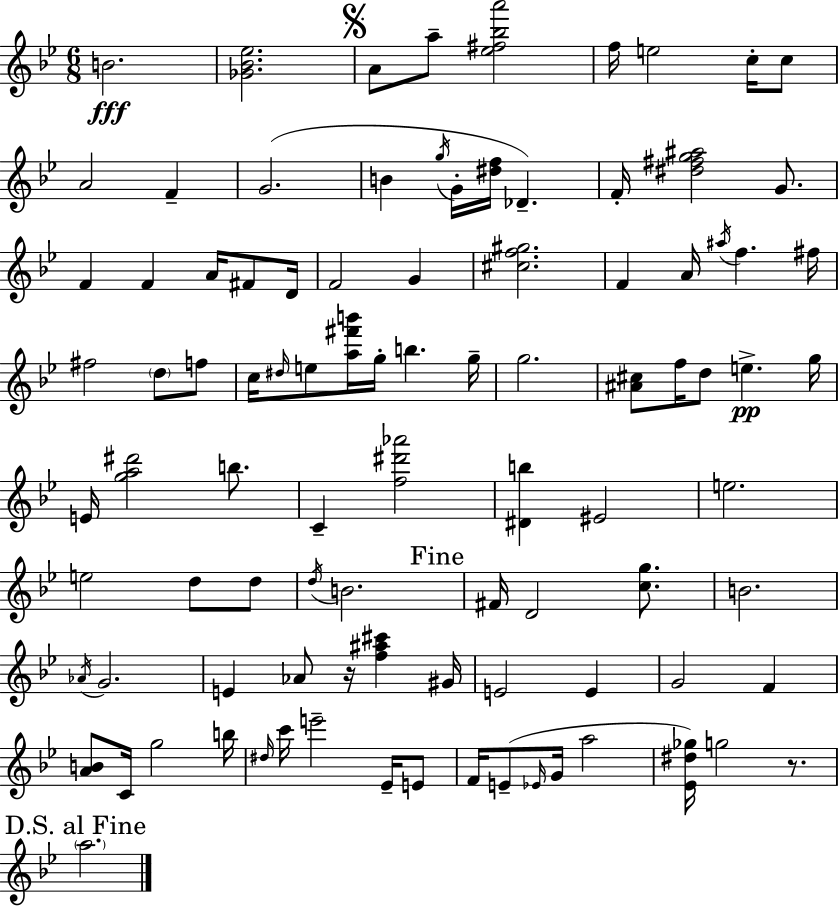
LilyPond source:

{
  \clef treble
  \numericTimeSignature
  \time 6/8
  \key bes \major
  b'2.\fff | <ges' bes' ees''>2. | \mark \markup { \musicglyph "scripts.segno" } a'8 a''8-- <ees'' fis'' bes'' a'''>2 | f''16 e''2 c''16-. c''8 | \break a'2 f'4-- | g'2.( | b'4 \acciaccatura { g''16 } g'16-. <dis'' f''>16 des'4.--) | f'16-. <dis'' fis'' g'' ais''>2 g'8. | \break f'4 f'4 a'16 fis'8 d'16 | f'2 g'4 | <cis'' f'' gis''>2. | f'4 a'16 \acciaccatura { ais''16 } f''4. fis''16 | \break fis''2 \parenthesize d''8 f''8 | c''16 \grace { dis''16 } e''8 <a'' fis''' b'''>16 g''16-. b''4. g''16-- | g''2. | <ais' cis''>8 f''16 d''8 e''4.->\pp g''16 | \break e'16 <g'' a'' dis'''>2 b''8. | c'4-- <f'' dis''' aes'''>2 | <dis' b''>4 eis'2 | e''2. | \break e''2 d''8 d''8 | \acciaccatura { d''16 } b'2. | \once \override Score.RehearsalMark.break-visibility = #begin-of-line-invisible \once \override Score.RehearsalMark.self-alignment-X = #RIGHT \mark "Fine" fis'16 d'2 <c'' g''>8. | b'2. | \break \acciaccatura { aes'16 } g'2. | e'4 aes'8 r16 <f'' ais'' cis'''>4 gis'16 | e'2 e'4 | g'2 f'4 | \break <a' b'>8 c'16 g''2 b''16 | \grace { dis''16 } c'''16 e'''2-- ees'16-- e'8 | f'16 e'8--( \grace { ees'16 } g'16 a''2 | <ees' dis'' ges''>16) g''2 r8. | \break \parenthesize a''2. | \once \override Score.RehearsalMark.break-visibility = #begin-of-line-invisible \once \override Score.RehearsalMark.self-alignment-X = #RIGHT \mark "D.S. al Fine" \bar "|."
}